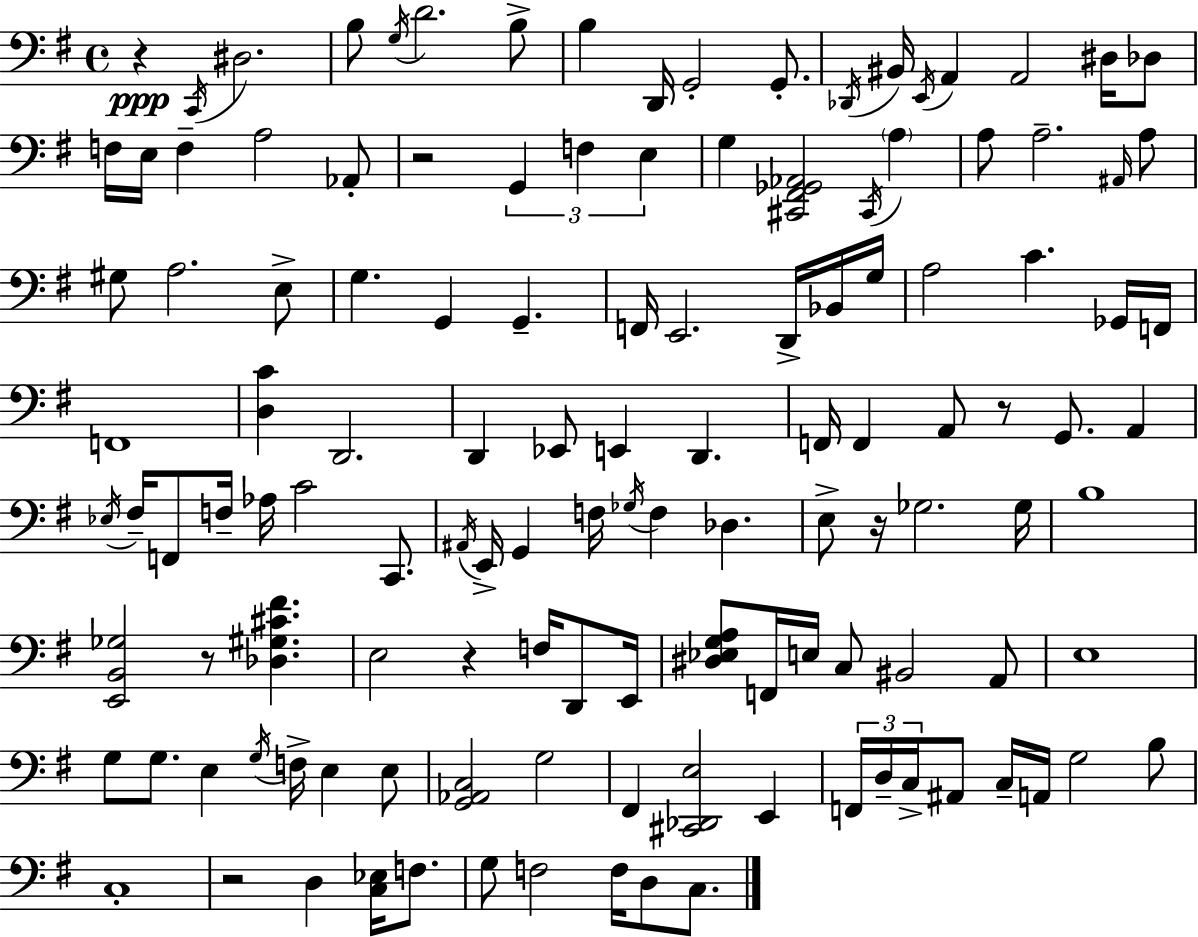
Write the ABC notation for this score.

X:1
T:
M:C
L:1/8
K:G clef=bass
!ppp!z2 {/C,,/2} ^D,6 | B, {/G,/2} D6 !accent!B, | B,2 D,,/2 .G,,4 .G,,3/2 | {/_D,,/2} ^B,,/2 {/E,,/2} A,,2 A,,4 ^D,/2 _D, |
=F,/2 E,/2 !tenuto!=F,2 A,4 ._A,, | z4 (3G,,2 =F,2 E,2 | G,2 [^C,,F,,_G,,_A,,]4 {/^C,,/2} =A,2 | A, !tenuto!A,6 {^A,,/2} =A, |
^G, A,6 !accent!E, | G,3 G,,2 !tenuto!G,,3 | =F,,/2 E,,6 !accent!D,,/2 _B,,/2 G,/2 | A,4 C3 _G,,/2 =F,,/2 |
=F,,8 | [D,C]2 D,,6 | D,,2 _E,, =E,,2 D,,3 | =F,,/2 =F,,2 A,, z G,,3/2 A,,2 |
{/_E,/2} !tenuto!F,/2 =F,, !tenuto!=F,/2 _A,/2 C4 C,,3/2 | {/^A,,/2} !accent!E,,/2 G,,2 =F,/2 {/_G,/2} =F,2 _D,3 | !accent!E, z/2 _G,6 _G,/2 | B,8 |
[E,,B,,_G,]4 z [_D,^G,^CF]3 | E,4 z2 =F,/2 D,, E,,/2 | [^D,_E,G,A,] =F,,/2 =E,/2 C, ^B,,4 A,, | E,8 |
G, G,3/2 E,2 {/G,/2} !accent!=F,/2 E,2 E, | [G,,_A,,C,]4 G,4 | F,,2 [^C,,_D,,E,]4 E,,2 | (3=F,,/2 !tenuto!D,/2 !accent!C,/2 ^A,, !tenuto!C,/2 =A,,/2 G,4 B, |
.C,8 | z4 D,2 [C,_E,]/2 =F,3/2 | G, =F,4 =F,/2 D, C,3/2 |]